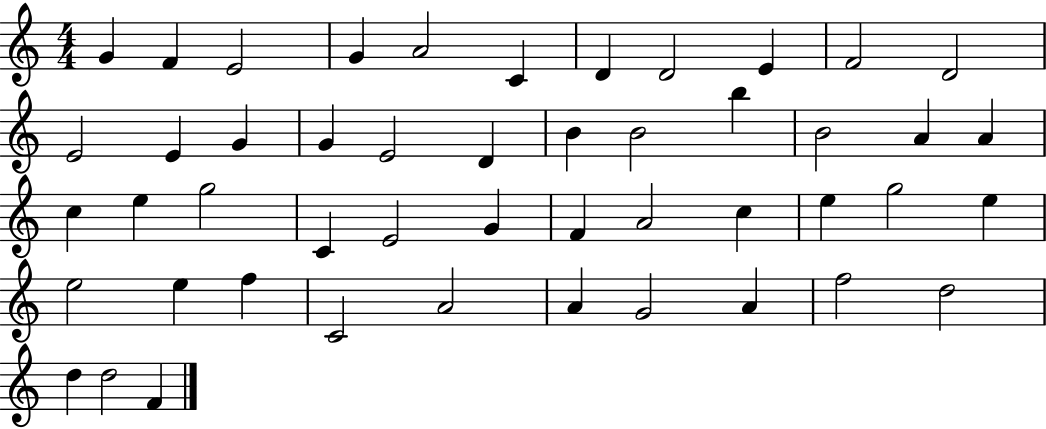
{
  \clef treble
  \numericTimeSignature
  \time 4/4
  \key c \major
  g'4 f'4 e'2 | g'4 a'2 c'4 | d'4 d'2 e'4 | f'2 d'2 | \break e'2 e'4 g'4 | g'4 e'2 d'4 | b'4 b'2 b''4 | b'2 a'4 a'4 | \break c''4 e''4 g''2 | c'4 e'2 g'4 | f'4 a'2 c''4 | e''4 g''2 e''4 | \break e''2 e''4 f''4 | c'2 a'2 | a'4 g'2 a'4 | f''2 d''2 | \break d''4 d''2 f'4 | \bar "|."
}